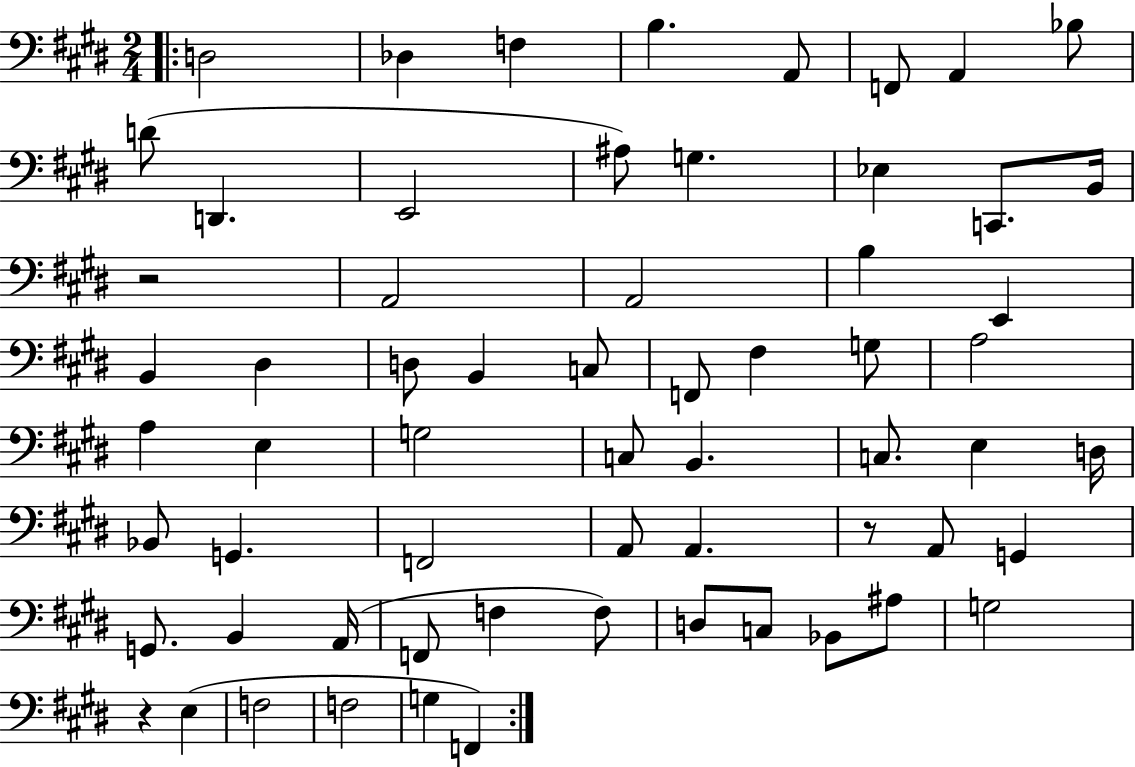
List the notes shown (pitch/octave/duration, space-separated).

D3/h Db3/q F3/q B3/q. A2/e F2/e A2/q Bb3/e D4/e D2/q. E2/h A#3/e G3/q. Eb3/q C2/e. B2/s R/h A2/h A2/h B3/q E2/q B2/q D#3/q D3/e B2/q C3/e F2/e F#3/q G3/e A3/h A3/q E3/q G3/h C3/e B2/q. C3/e. E3/q D3/s Bb2/e G2/q. F2/h A2/e A2/q. R/e A2/e G2/q G2/e. B2/q A2/s F2/e F3/q F3/e D3/e C3/e Bb2/e A#3/e G3/h R/q E3/q F3/h F3/h G3/q F2/q